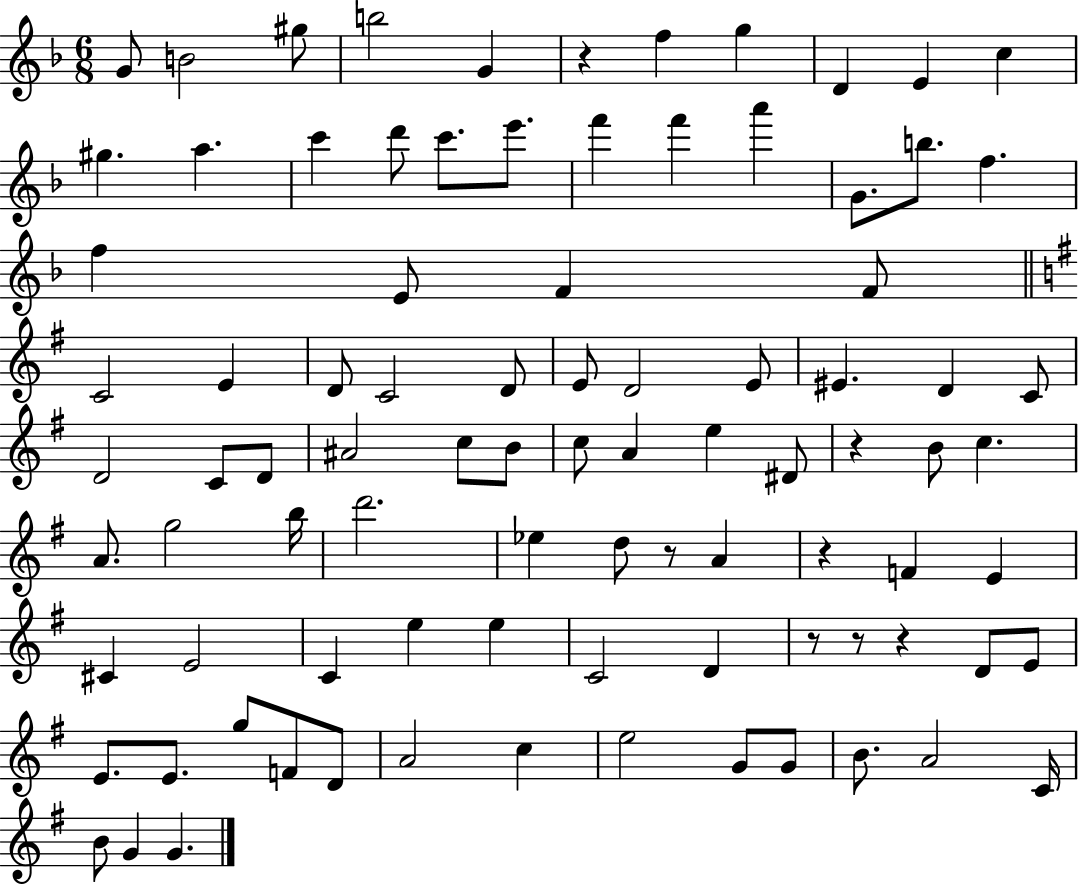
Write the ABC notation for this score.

X:1
T:
M:6/8
L:1/8
K:F
G =B4 ^g | =b4 G2 | z2 f2 g2 | D2 E2 c2 |
^g3 a3 | c'2 d' c'3/2 e'3/2 | f'2 f'2 a'2 | G3/2 =b3/2 f3 |
f2 E F2 F ||
K:G
C4 E2 | D C4 D | E D4 E | ^E3 D2 C |
D4 C D | ^A4 c B | c A2 e2 ^D | z2 B c3 |
A3/2 g4 b/2 | d'6 | _e2 d z A2 | z2 =F2 E2 |
^C2 E4 | C2 e2 e2 | C4 D2 | z z z2 D E |
E3/2 E3/2 g =F D | A4 c2 | e4 G G | B3/2 A4 C/2 |
B G2 G3 |]